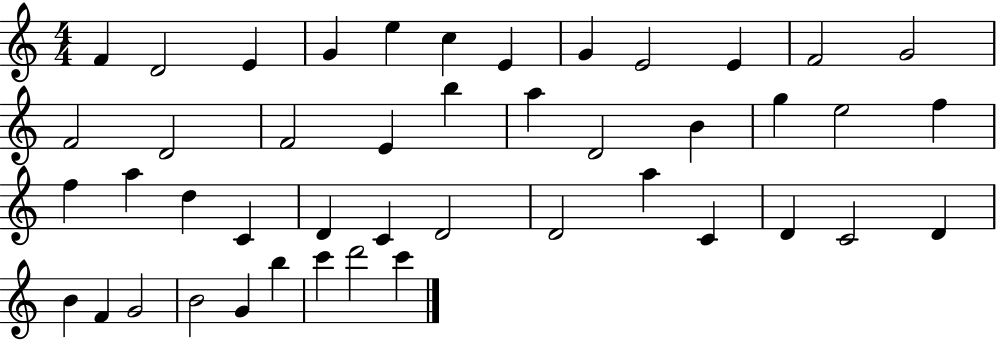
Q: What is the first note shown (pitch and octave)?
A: F4